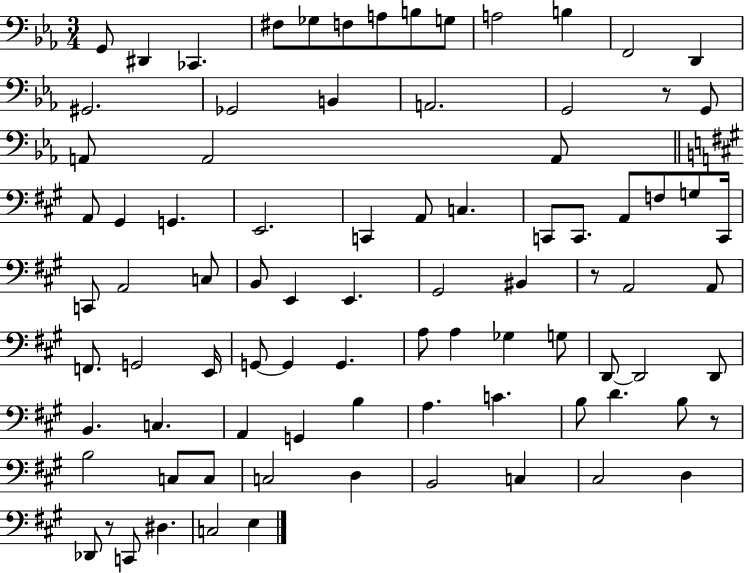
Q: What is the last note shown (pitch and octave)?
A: E3